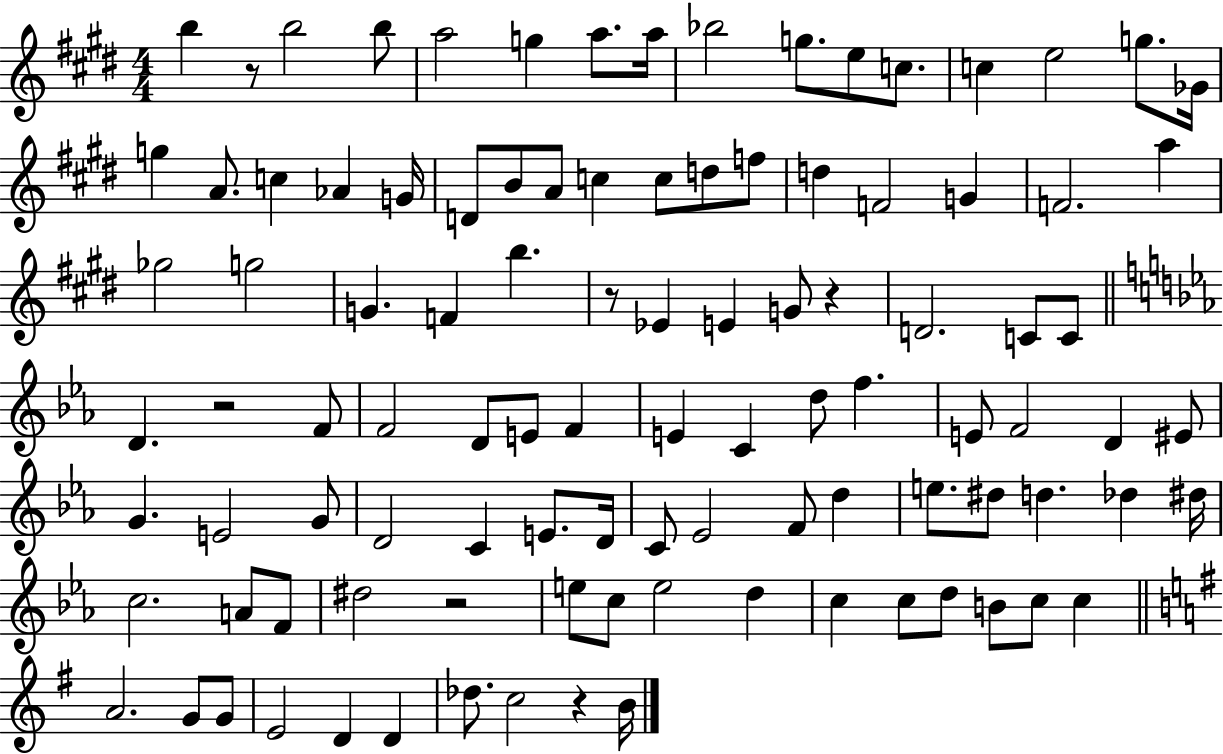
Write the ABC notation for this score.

X:1
T:
M:4/4
L:1/8
K:E
b2 z b4 b | a4 =g2 a3/2 a/2 | _b4 =g3/2 e =c3/2 | =c2 e4 =g3/2 _G/2 |
=g2 A3/2 =c2 _A2 =G/2 | =D B A =c2 =c =d =f | =d2 =F4 =G2 | =F6 a2 |
_g4 =g4 | =G3 =F2 b3 | z _E2 =E2 =G z2 | =D6 =C =C ||
K:Eb
D3 z4 F | F4 D =E F2 | =E2 C2 d f3 | =E F4 D2 ^E |
G3 =E4 G | D4 C2 =E3/2 D/2 | C E4 F d2 | =e3/2 ^d =d3 _d2 ^d/2 |
c6 =A F | ^d4 z4 | =e c =e4 d2 | c2 c d =B c c2 ||
K:G
A6 G G | E4 D2 D2 | _d3/2 c4 z2 B/2 |]